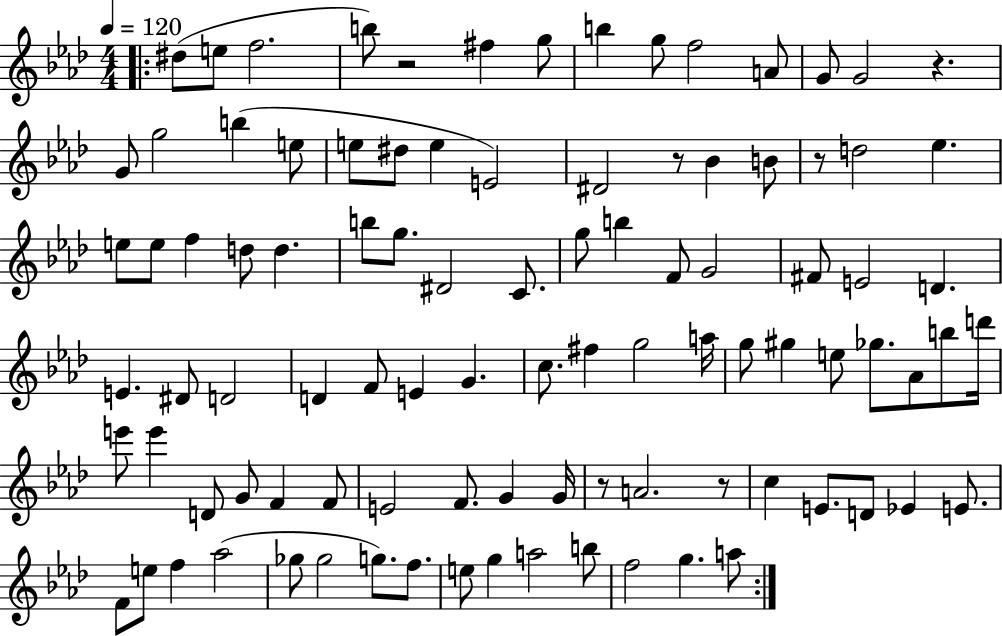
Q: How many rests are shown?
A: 6